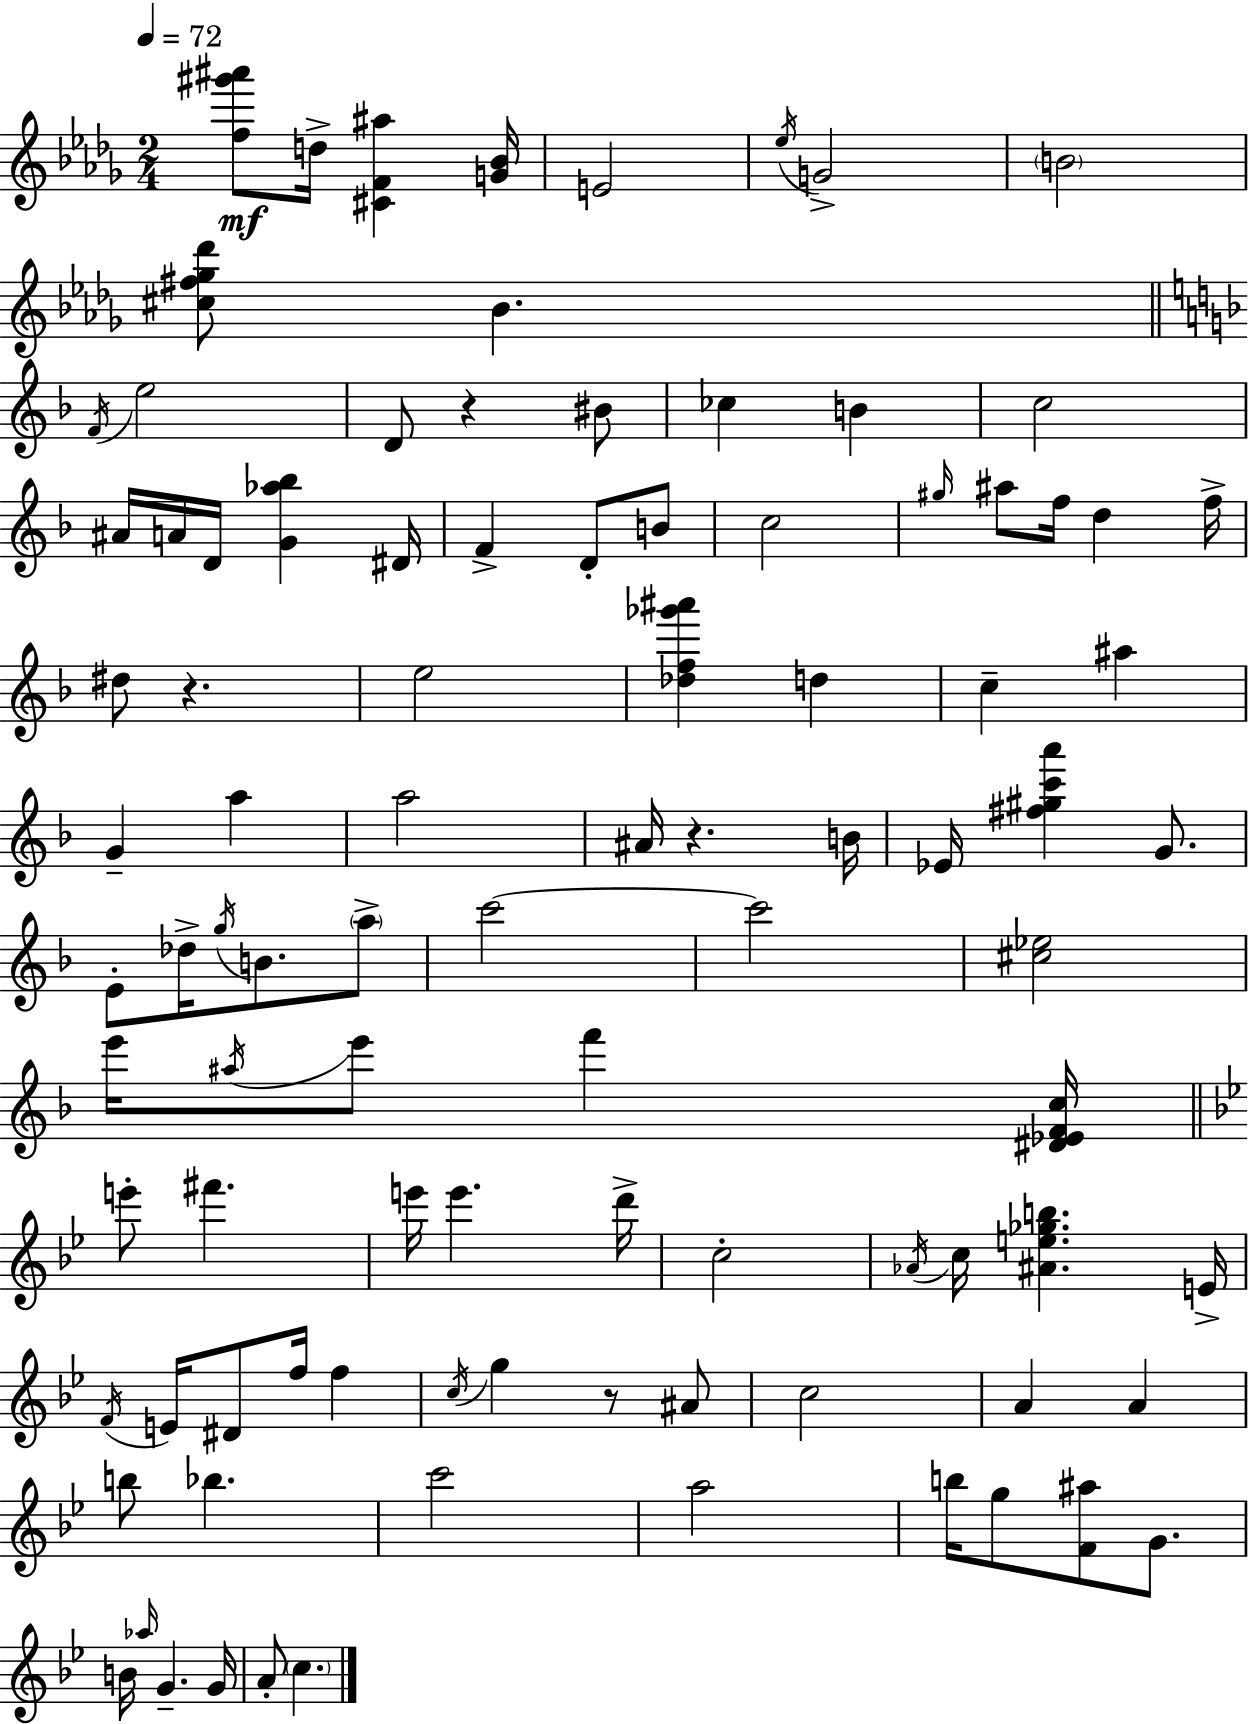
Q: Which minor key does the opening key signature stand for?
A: Bb minor